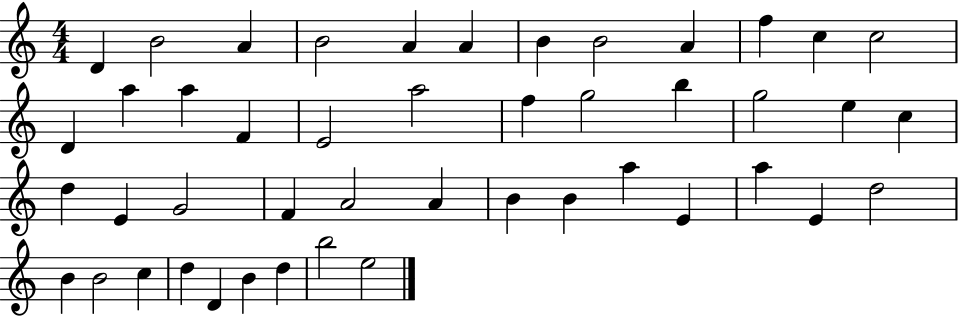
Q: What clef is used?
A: treble